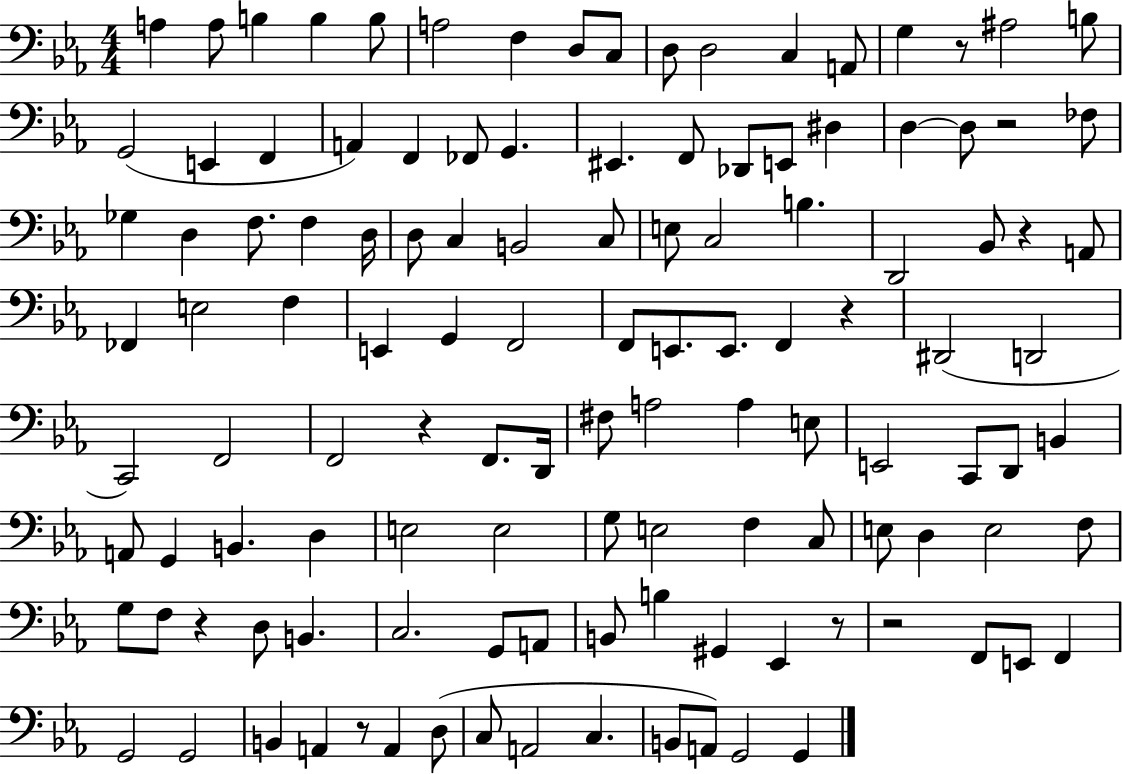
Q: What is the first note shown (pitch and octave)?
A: A3